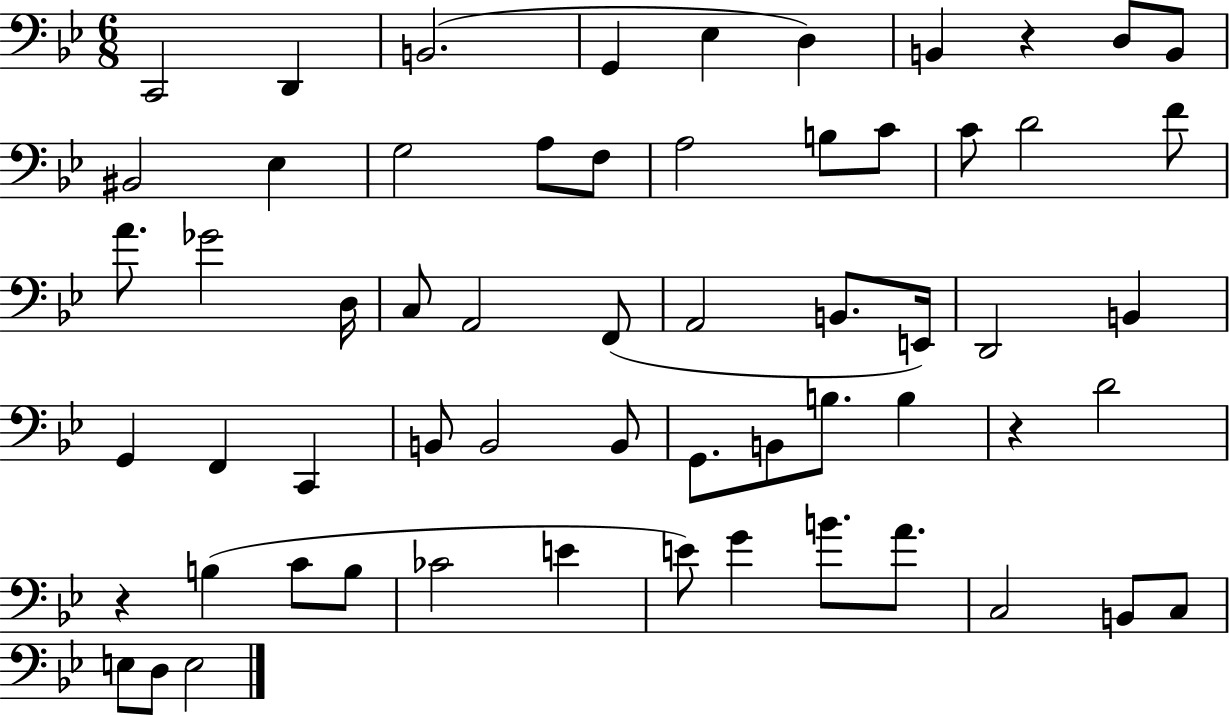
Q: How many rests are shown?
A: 3